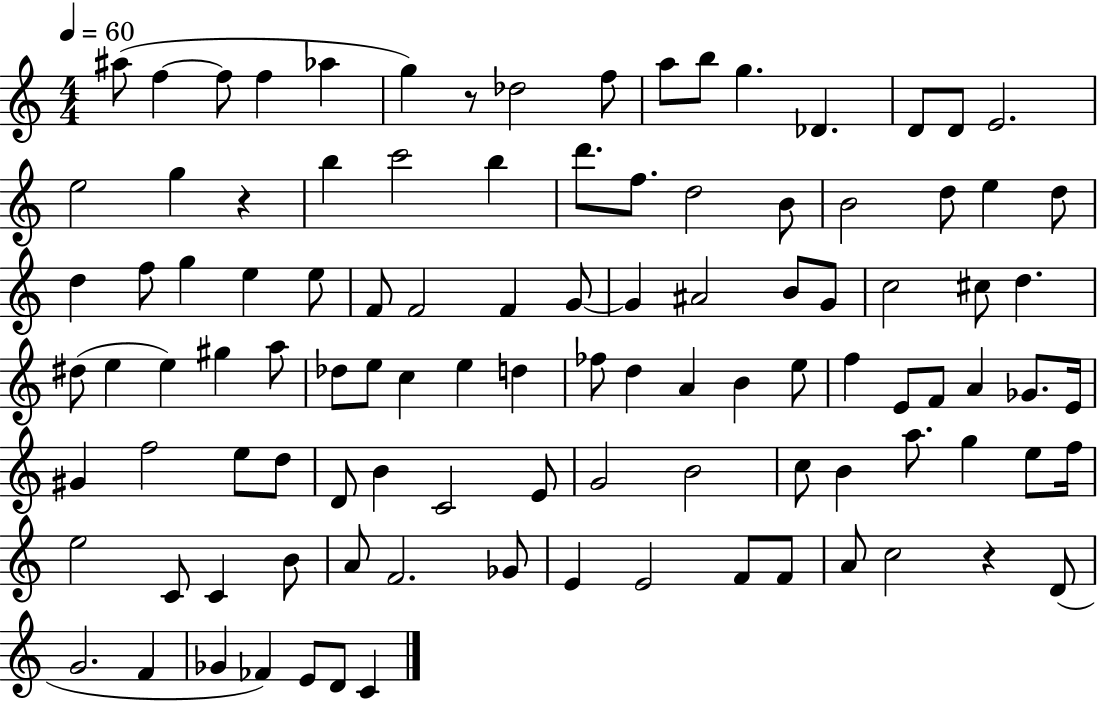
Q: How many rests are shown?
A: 3